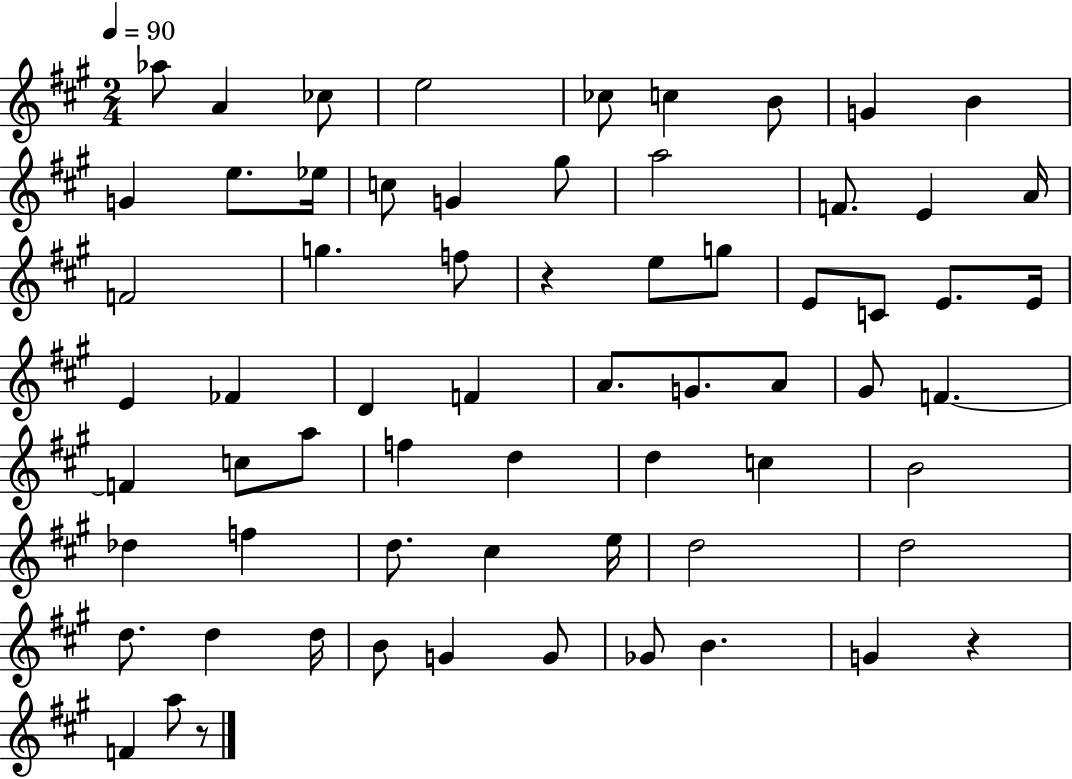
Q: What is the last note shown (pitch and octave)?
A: A5